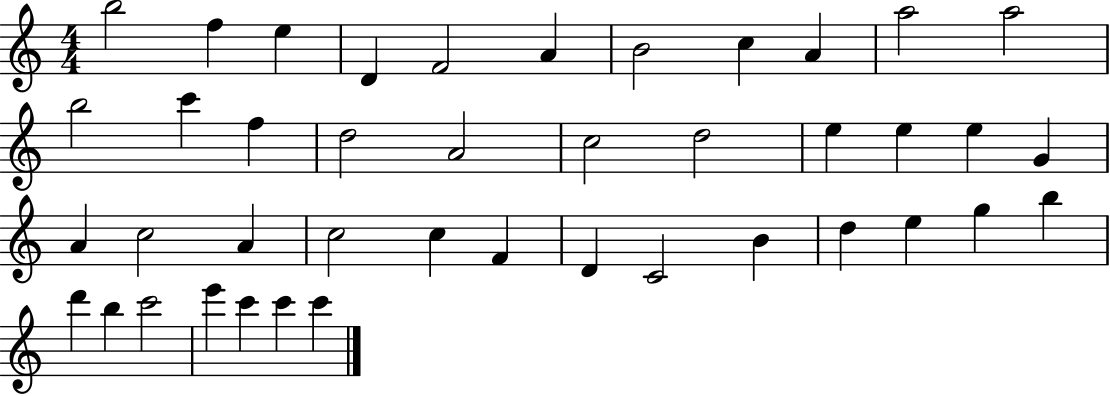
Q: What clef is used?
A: treble